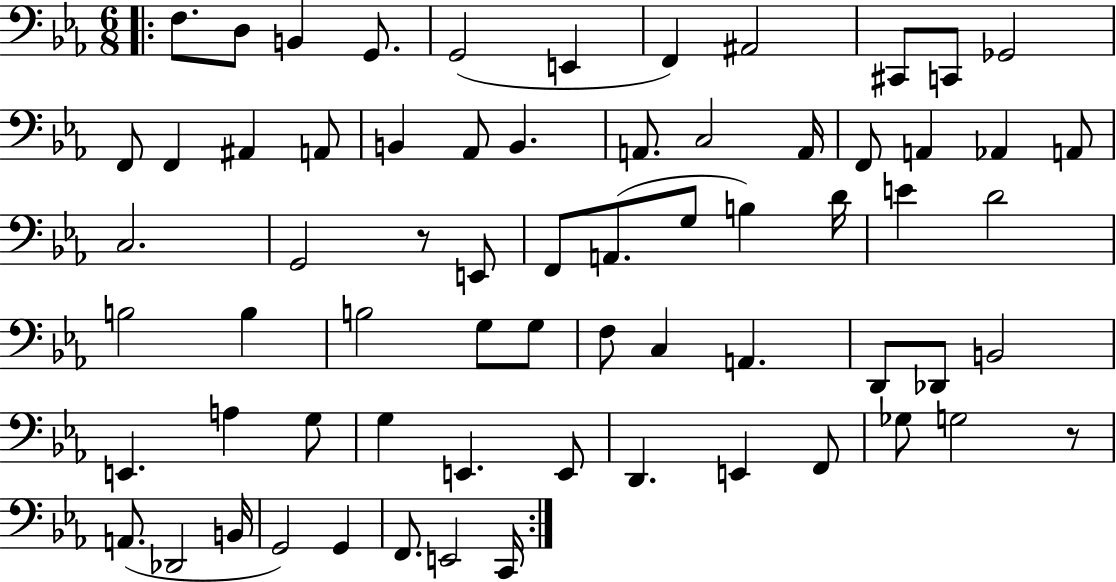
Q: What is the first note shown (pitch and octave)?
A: F3